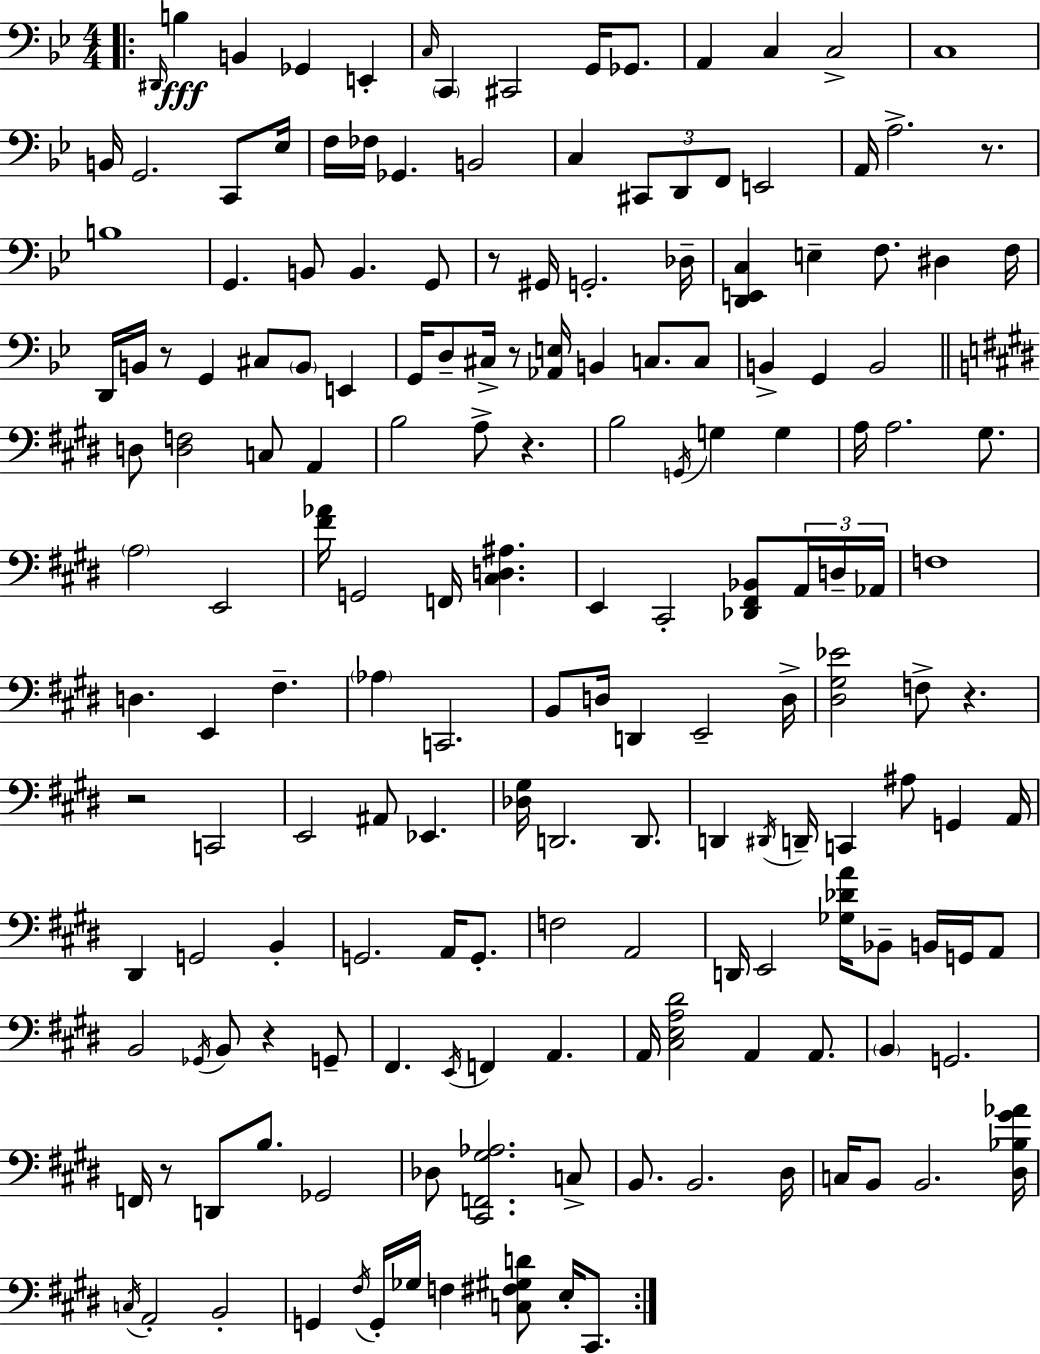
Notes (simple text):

{D#2/s} B3/q B2/q Gb2/q E2/q {C3/s} C2/q C#2/h G2/s Gb2/e. A2/q C3/q C3/h C3/w B2/s G2/h. C2/e Eb3/s F3/s Fb3/s Gb2/q. B2/h C3/q 3(C#2/e D2/e F2/e) E2/h A2/s A3/h. R/e. B3/w G2/q. B2/e B2/q. G2/e R/e G#2/s G2/h. Db3/s [D2,E2,C3]/q E3/q F3/e. D#3/q F3/s D2/s B2/s R/e G2/q C#3/e B2/e E2/q G2/s D3/e C#3/s R/e [Ab2,E3]/s B2/q C3/e. C3/e B2/q G2/q B2/h D3/e [D3,F3]/h C3/e A2/q B3/h A3/e R/q. B3/h {G2/s} G3/q G3/q A3/s A3/h. G#3/e. A3/h E2/h [F#4,Ab4]/s G2/h F2/s [C#3,D3,A#3]/q. E2/q C#2/h [Db2,F#2,Bb2]/e 3(A2/s D3/s Ab2/s) F3/w D3/q. E2/q F#3/q. Ab3/q C2/h. B2/e D3/s D2/q E2/h D3/s [D#3,G#3,Eb4]/h F3/e R/q. R/h C2/h E2/h A#2/e Eb2/q. [Db3,G#3]/s D2/h. D2/e. D2/q {D#2/s} D2/s C2/q A#3/e G2/q A2/s D#2/q G2/h B2/q G2/h. A2/s G2/e. F3/h A2/h D2/s E2/h [Gb3,Db4,A4]/s Bb2/e B2/s G2/s A2/e B2/h {Gb2/s} B2/e R/q G2/e F#2/q. {E2/s} F2/q A2/q. A2/s [C#3,E3,A3,D#4]/h A2/q A2/e. B2/q G2/h. F2/s R/e D2/e B3/e. Gb2/h Db3/e [C#2,F2,G#3,Ab3]/h. C3/e B2/e. B2/h. D#3/s C3/s B2/e B2/h. [D#3,Bb3,G#4,Ab4]/s {C3/s} A2/h B2/h G2/q {F#3/s} G2/s Gb3/s F3/q [C3,F#3,G#3,D4]/e E3/s C#2/e.